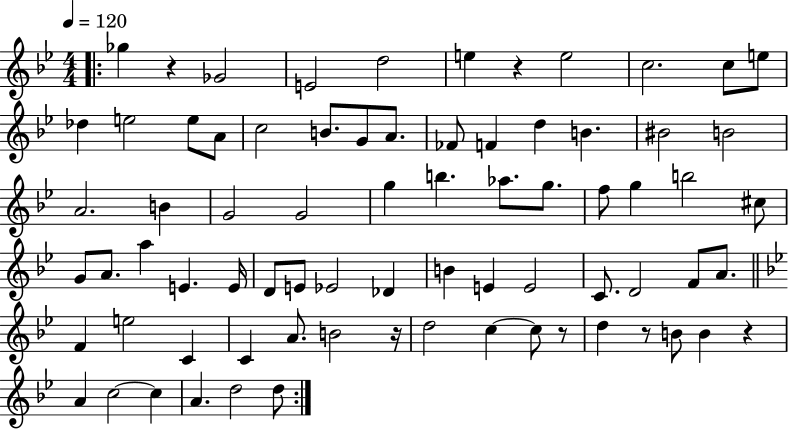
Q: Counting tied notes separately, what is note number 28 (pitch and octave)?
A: G5